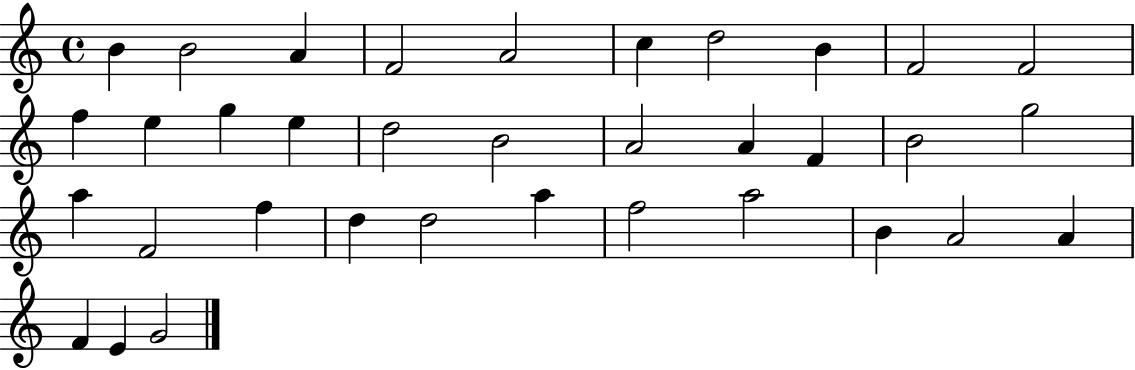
X:1
T:
M:C
L:1/8
K:C
B2 B4 A2 | F4 A4 | c2 d4 B2 | F4 F4 |
f2 e2 g2 e2 | d4 B4 | A4 A2 F2 | B4 g4 |
a2 F4 f2 | d2 d4 a2 | f4 a4 | B2 A4 A2 |
F2 E2 G4 |]